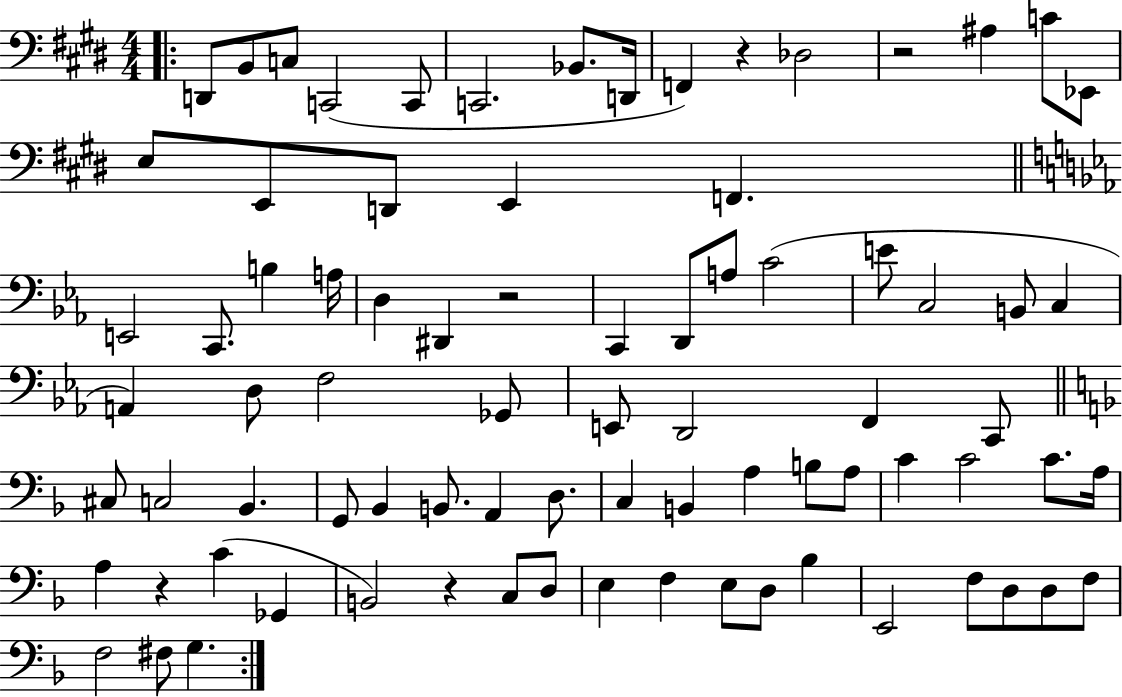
D2/e B2/e C3/e C2/h C2/e C2/h. Bb2/e. D2/s F2/q R/q Db3/h R/h A#3/q C4/e Eb2/e E3/e E2/e D2/e E2/q F2/q. E2/h C2/e. B3/q A3/s D3/q D#2/q R/h C2/q D2/e A3/e C4/h E4/e C3/h B2/e C3/q A2/q D3/e F3/h Gb2/e E2/e D2/h F2/q C2/e C#3/e C3/h Bb2/q. G2/e Bb2/q B2/e. A2/q D3/e. C3/q B2/q A3/q B3/e A3/e C4/q C4/h C4/e. A3/s A3/q R/q C4/q Gb2/q B2/h R/q C3/e D3/e E3/q F3/q E3/e D3/e Bb3/q E2/h F3/e D3/e D3/e F3/e F3/h F#3/e G3/q.